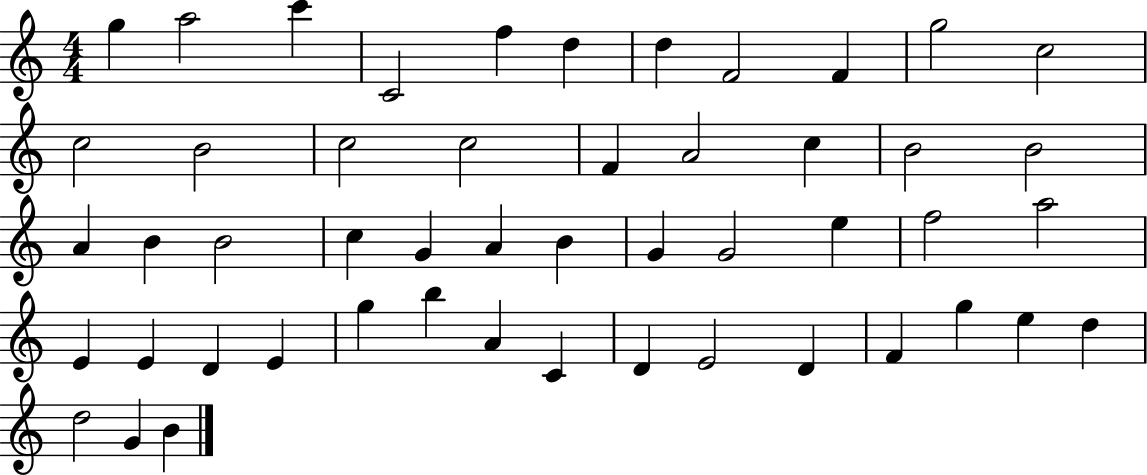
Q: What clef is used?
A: treble